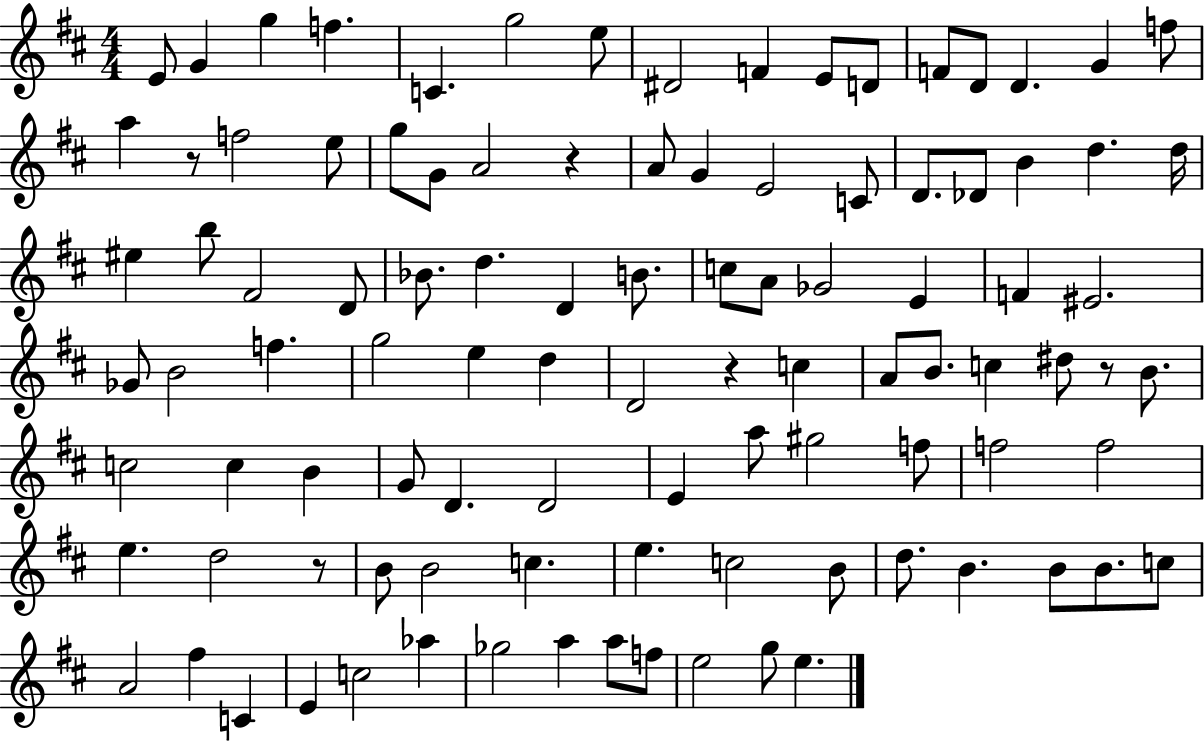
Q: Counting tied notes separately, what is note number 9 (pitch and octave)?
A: F4